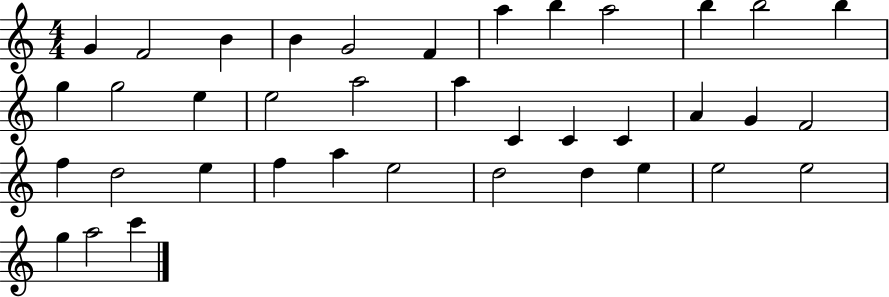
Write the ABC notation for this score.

X:1
T:
M:4/4
L:1/8
K:C
G2 F4 B2 | B2 G4 F2 | a2 b2 a4 | b2 b4 b2 |
g2 g4 e2 | e4 a4 | a2 C2 C2 C2 | A2 G2 F4 |
f2 d4 e2 | f2 a2 e4 | d4 d2 e2 | e4 e4 |
g2 a4 c'2 |]